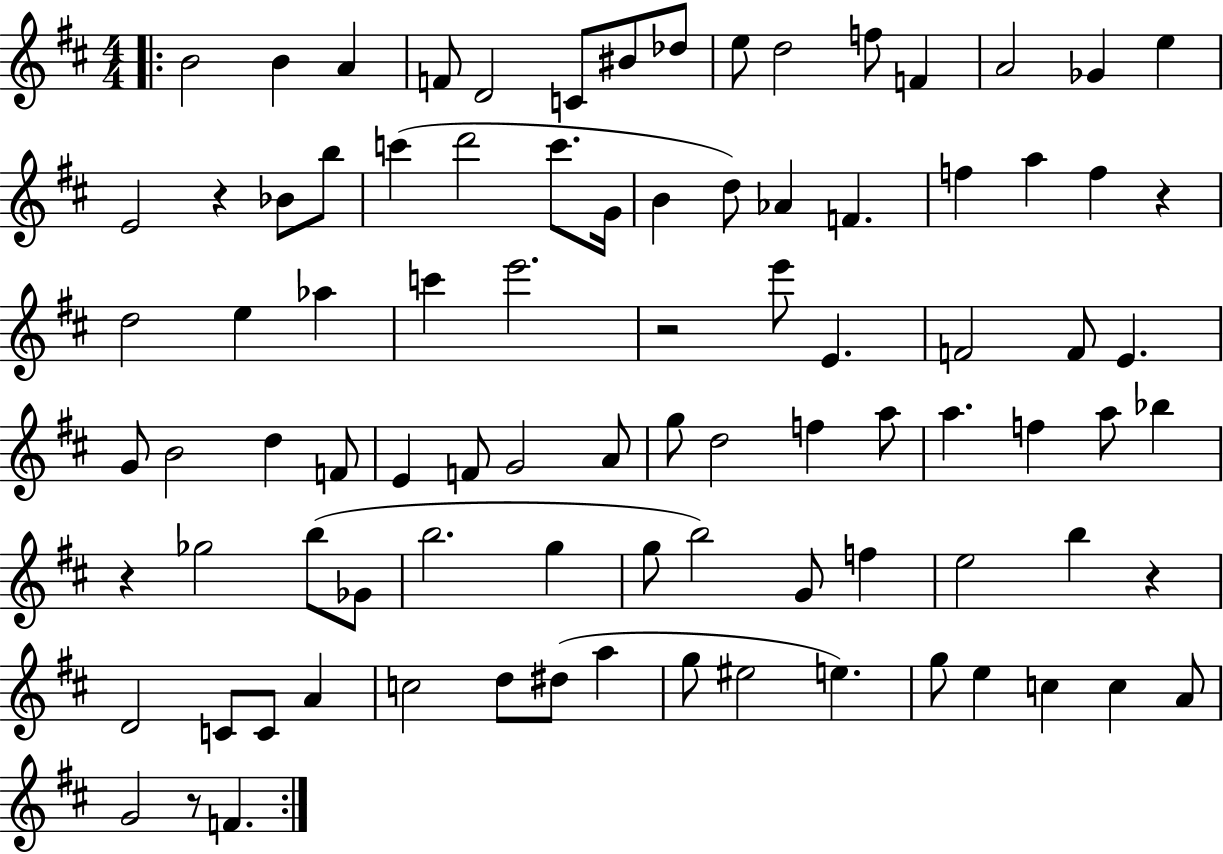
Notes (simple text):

B4/h B4/q A4/q F4/e D4/h C4/e B#4/e Db5/e E5/e D5/h F5/e F4/q A4/h Gb4/q E5/q E4/h R/q Bb4/e B5/e C6/q D6/h C6/e. G4/s B4/q D5/e Ab4/q F4/q. F5/q A5/q F5/q R/q D5/h E5/q Ab5/q C6/q E6/h. R/h E6/e E4/q. F4/h F4/e E4/q. G4/e B4/h D5/q F4/e E4/q F4/e G4/h A4/e G5/e D5/h F5/q A5/e A5/q. F5/q A5/e Bb5/q R/q Gb5/h B5/e Gb4/e B5/h. G5/q G5/e B5/h G4/e F5/q E5/h B5/q R/q D4/h C4/e C4/e A4/q C5/h D5/e D#5/e A5/q G5/e E#5/h E5/q. G5/e E5/q C5/q C5/q A4/e G4/h R/e F4/q.